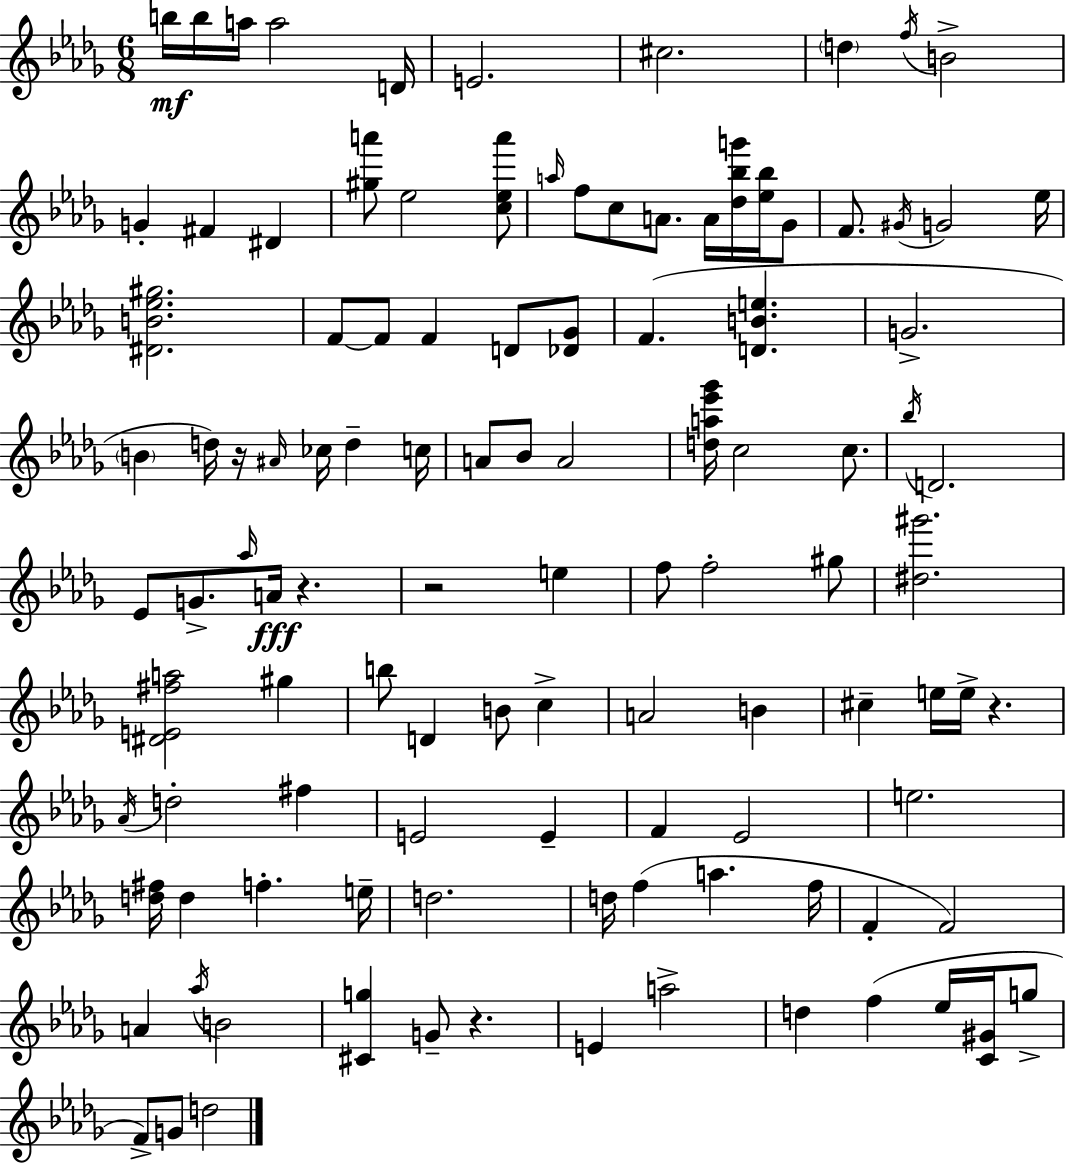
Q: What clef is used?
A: treble